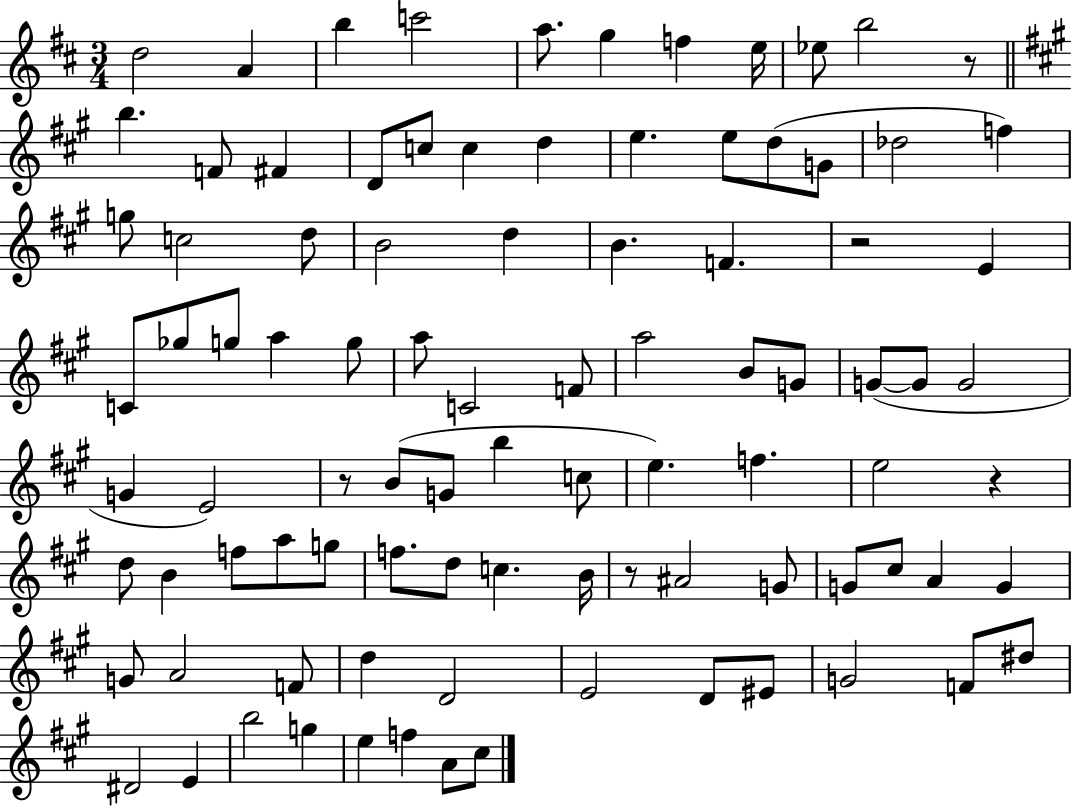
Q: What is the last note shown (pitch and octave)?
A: C#5